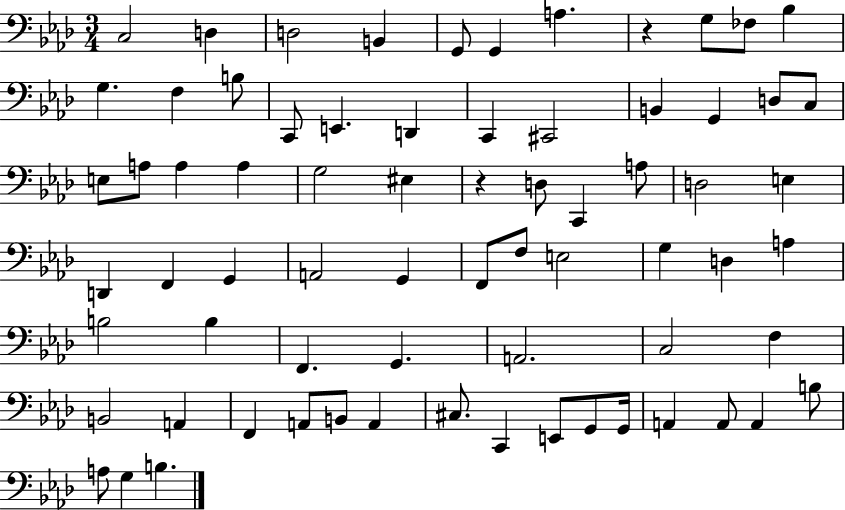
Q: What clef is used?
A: bass